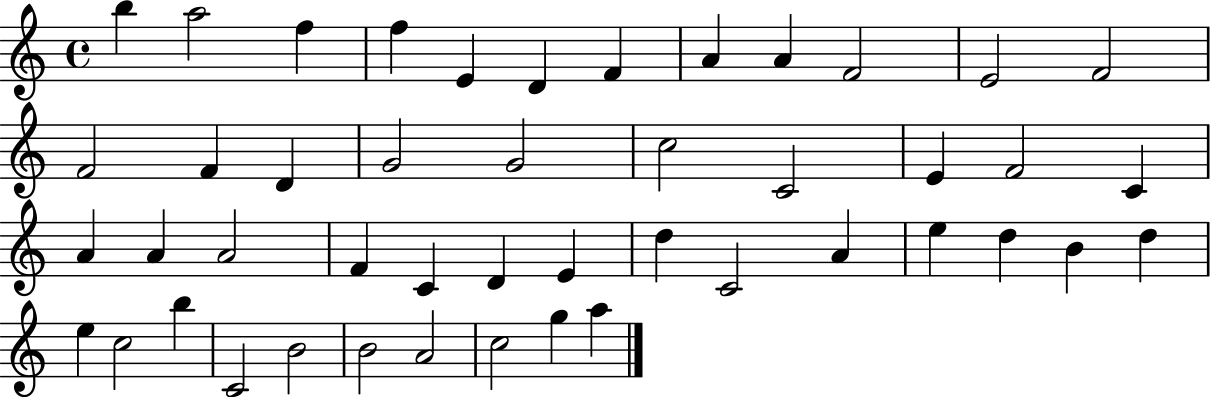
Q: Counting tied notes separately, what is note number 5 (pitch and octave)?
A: E4